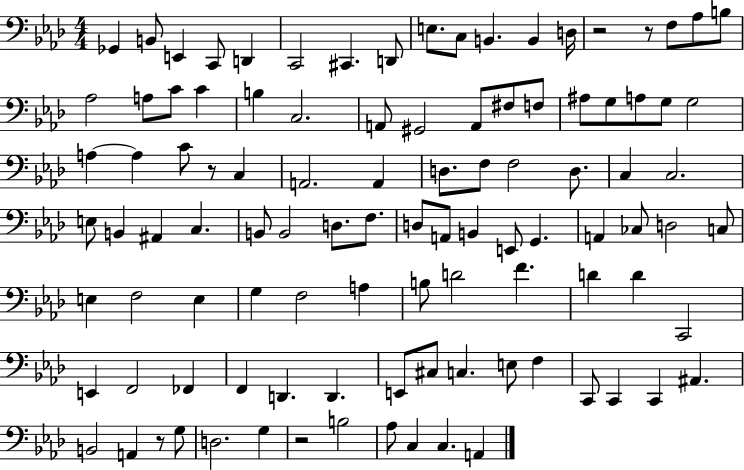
Gb2/q B2/e E2/q C2/e D2/q C2/h C#2/q. D2/e E3/e. C3/e B2/q. B2/q D3/s R/h R/e F3/e Ab3/e B3/e Ab3/h A3/e C4/e C4/q B3/q C3/h. A2/e G#2/h A2/e F#3/e F3/e A#3/e G3/e A3/e G3/e G3/h A3/q A3/q C4/e R/e C3/q A2/h. A2/q D3/e. F3/e F3/h D3/e. C3/q C3/h. E3/e B2/q A#2/q C3/q. B2/e B2/h D3/e. F3/e. D3/e A2/e B2/q E2/e G2/q. A2/q Cb3/e D3/h C3/e E3/q F3/h E3/q G3/q F3/h A3/q B3/e D4/h F4/q. D4/q D4/q C2/h E2/q F2/h Fb2/q F2/q D2/q. D2/q. E2/e C#3/e C3/q. E3/e F3/q C2/e C2/q C2/q A#2/q. B2/h A2/q R/e G3/e D3/h. G3/q R/h B3/h Ab3/e C3/q C3/q. A2/q